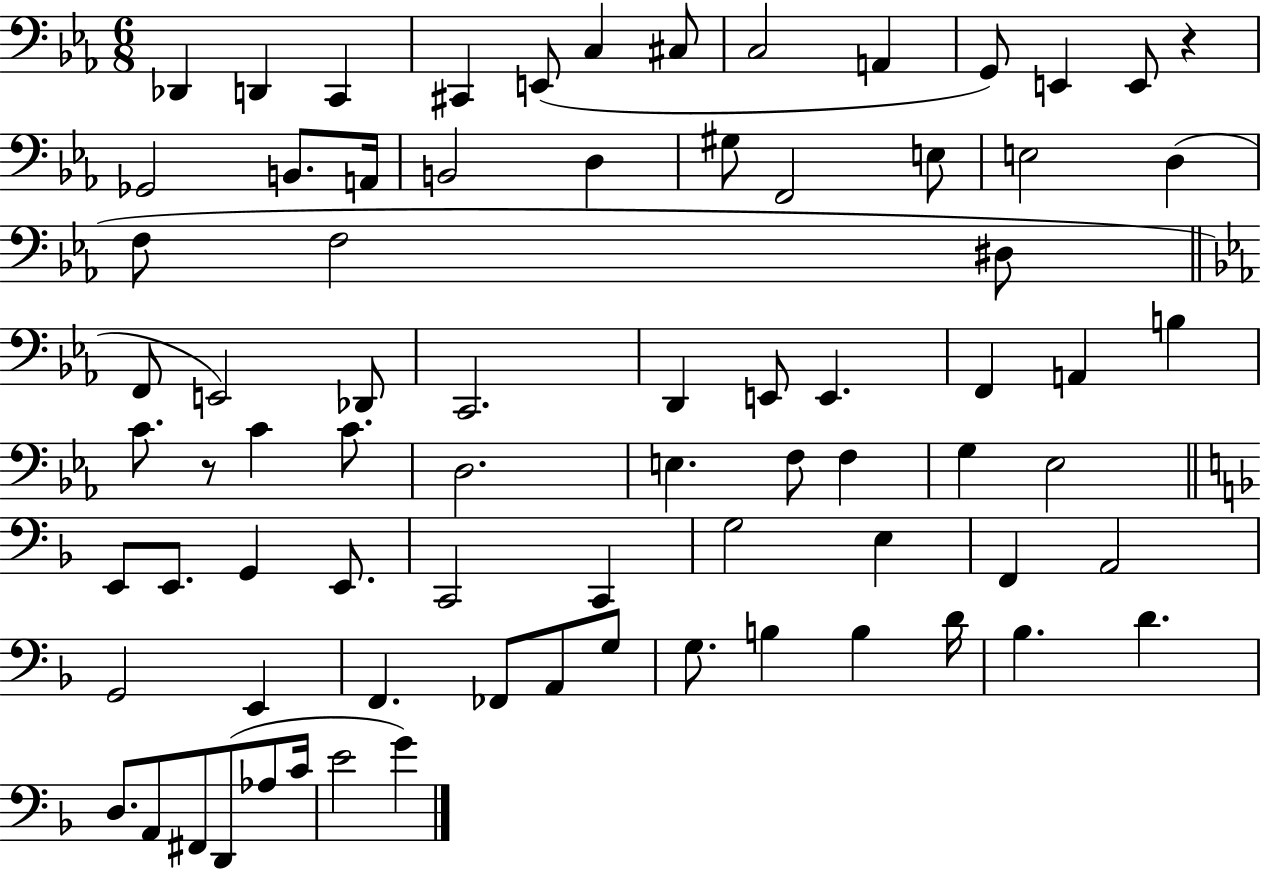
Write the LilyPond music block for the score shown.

{
  \clef bass
  \numericTimeSignature
  \time 6/8
  \key ees \major
  des,4 d,4 c,4 | cis,4 e,8( c4 cis8 | c2 a,4 | g,8) e,4 e,8 r4 | \break ges,2 b,8. a,16 | b,2 d4 | gis8 f,2 e8 | e2 d4( | \break f8 f2 dis8 | \bar "||" \break \key ees \major f,8 e,2) des,8 | c,2. | d,4 e,8 e,4. | f,4 a,4 b4 | \break c'8. r8 c'4 c'8. | d2. | e4. f8 f4 | g4 ees2 | \break \bar "||" \break \key f \major e,8 e,8. g,4 e,8. | c,2 c,4 | g2 e4 | f,4 a,2 | \break g,2 e,4 | f,4. fes,8 a,8 g8 | g8. b4 b4 d'16 | bes4. d'4. | \break d8. a,8 fis,8 d,8( aes8 c'16 | e'2 g'4) | \bar "|."
}